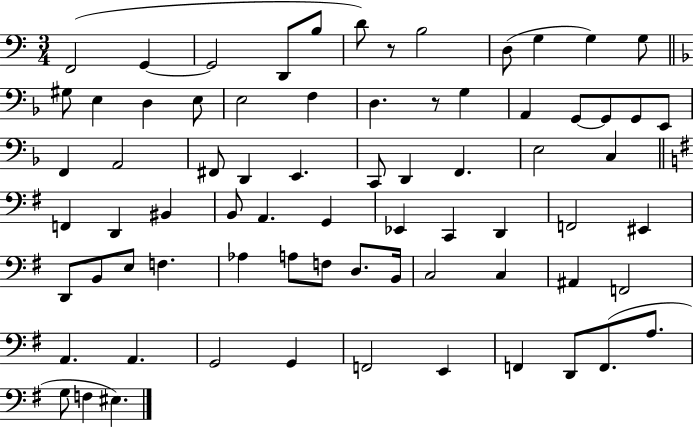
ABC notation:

X:1
T:
M:3/4
L:1/8
K:C clef=bass
(F,,4 G,,2- | G,,4 D,, B, | D) z B,4 | (D, G,2 G,2) G, ||
K:Dm clef=bass
^G, E,2 D,2 E, | E,4 F,2 | D,3 z G,2 | A,,2 G,,- G,, G,, E,, |
F,,2 A,,4 | ^F,, D,,2 E,,3 | C,, D,,2 F,,3 | E,4 C,2 ||
K:G clef=bass
=F,,2 D,,2 ^B,,2 | B,, A,,3 G,,2 | _E,,2 C,,2 D,,2 | =F,,4 ^E,,2 |
D,, B,, E, =F,3 | _A,2 =A, =F, D,3/2 B,,/2 | C,4 C,2 | ^A,,2 =F,,4 |
A,,3 A,,3 | G,,4 G,,2 | =F,,4 E,,2 | =F,,2 D,, (=F,,3/2 A,3/2 |
G, =F,2 ^E,3) |]